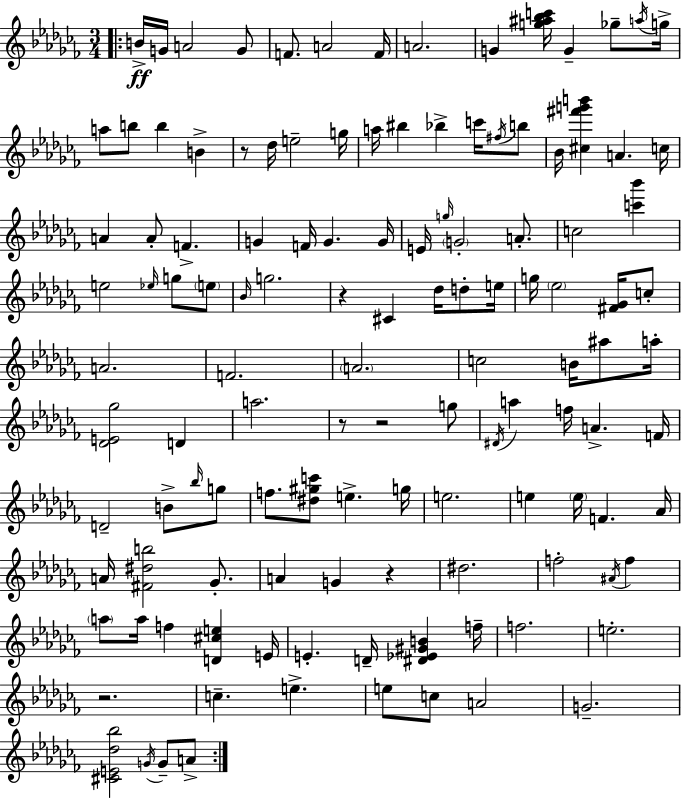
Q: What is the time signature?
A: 3/4